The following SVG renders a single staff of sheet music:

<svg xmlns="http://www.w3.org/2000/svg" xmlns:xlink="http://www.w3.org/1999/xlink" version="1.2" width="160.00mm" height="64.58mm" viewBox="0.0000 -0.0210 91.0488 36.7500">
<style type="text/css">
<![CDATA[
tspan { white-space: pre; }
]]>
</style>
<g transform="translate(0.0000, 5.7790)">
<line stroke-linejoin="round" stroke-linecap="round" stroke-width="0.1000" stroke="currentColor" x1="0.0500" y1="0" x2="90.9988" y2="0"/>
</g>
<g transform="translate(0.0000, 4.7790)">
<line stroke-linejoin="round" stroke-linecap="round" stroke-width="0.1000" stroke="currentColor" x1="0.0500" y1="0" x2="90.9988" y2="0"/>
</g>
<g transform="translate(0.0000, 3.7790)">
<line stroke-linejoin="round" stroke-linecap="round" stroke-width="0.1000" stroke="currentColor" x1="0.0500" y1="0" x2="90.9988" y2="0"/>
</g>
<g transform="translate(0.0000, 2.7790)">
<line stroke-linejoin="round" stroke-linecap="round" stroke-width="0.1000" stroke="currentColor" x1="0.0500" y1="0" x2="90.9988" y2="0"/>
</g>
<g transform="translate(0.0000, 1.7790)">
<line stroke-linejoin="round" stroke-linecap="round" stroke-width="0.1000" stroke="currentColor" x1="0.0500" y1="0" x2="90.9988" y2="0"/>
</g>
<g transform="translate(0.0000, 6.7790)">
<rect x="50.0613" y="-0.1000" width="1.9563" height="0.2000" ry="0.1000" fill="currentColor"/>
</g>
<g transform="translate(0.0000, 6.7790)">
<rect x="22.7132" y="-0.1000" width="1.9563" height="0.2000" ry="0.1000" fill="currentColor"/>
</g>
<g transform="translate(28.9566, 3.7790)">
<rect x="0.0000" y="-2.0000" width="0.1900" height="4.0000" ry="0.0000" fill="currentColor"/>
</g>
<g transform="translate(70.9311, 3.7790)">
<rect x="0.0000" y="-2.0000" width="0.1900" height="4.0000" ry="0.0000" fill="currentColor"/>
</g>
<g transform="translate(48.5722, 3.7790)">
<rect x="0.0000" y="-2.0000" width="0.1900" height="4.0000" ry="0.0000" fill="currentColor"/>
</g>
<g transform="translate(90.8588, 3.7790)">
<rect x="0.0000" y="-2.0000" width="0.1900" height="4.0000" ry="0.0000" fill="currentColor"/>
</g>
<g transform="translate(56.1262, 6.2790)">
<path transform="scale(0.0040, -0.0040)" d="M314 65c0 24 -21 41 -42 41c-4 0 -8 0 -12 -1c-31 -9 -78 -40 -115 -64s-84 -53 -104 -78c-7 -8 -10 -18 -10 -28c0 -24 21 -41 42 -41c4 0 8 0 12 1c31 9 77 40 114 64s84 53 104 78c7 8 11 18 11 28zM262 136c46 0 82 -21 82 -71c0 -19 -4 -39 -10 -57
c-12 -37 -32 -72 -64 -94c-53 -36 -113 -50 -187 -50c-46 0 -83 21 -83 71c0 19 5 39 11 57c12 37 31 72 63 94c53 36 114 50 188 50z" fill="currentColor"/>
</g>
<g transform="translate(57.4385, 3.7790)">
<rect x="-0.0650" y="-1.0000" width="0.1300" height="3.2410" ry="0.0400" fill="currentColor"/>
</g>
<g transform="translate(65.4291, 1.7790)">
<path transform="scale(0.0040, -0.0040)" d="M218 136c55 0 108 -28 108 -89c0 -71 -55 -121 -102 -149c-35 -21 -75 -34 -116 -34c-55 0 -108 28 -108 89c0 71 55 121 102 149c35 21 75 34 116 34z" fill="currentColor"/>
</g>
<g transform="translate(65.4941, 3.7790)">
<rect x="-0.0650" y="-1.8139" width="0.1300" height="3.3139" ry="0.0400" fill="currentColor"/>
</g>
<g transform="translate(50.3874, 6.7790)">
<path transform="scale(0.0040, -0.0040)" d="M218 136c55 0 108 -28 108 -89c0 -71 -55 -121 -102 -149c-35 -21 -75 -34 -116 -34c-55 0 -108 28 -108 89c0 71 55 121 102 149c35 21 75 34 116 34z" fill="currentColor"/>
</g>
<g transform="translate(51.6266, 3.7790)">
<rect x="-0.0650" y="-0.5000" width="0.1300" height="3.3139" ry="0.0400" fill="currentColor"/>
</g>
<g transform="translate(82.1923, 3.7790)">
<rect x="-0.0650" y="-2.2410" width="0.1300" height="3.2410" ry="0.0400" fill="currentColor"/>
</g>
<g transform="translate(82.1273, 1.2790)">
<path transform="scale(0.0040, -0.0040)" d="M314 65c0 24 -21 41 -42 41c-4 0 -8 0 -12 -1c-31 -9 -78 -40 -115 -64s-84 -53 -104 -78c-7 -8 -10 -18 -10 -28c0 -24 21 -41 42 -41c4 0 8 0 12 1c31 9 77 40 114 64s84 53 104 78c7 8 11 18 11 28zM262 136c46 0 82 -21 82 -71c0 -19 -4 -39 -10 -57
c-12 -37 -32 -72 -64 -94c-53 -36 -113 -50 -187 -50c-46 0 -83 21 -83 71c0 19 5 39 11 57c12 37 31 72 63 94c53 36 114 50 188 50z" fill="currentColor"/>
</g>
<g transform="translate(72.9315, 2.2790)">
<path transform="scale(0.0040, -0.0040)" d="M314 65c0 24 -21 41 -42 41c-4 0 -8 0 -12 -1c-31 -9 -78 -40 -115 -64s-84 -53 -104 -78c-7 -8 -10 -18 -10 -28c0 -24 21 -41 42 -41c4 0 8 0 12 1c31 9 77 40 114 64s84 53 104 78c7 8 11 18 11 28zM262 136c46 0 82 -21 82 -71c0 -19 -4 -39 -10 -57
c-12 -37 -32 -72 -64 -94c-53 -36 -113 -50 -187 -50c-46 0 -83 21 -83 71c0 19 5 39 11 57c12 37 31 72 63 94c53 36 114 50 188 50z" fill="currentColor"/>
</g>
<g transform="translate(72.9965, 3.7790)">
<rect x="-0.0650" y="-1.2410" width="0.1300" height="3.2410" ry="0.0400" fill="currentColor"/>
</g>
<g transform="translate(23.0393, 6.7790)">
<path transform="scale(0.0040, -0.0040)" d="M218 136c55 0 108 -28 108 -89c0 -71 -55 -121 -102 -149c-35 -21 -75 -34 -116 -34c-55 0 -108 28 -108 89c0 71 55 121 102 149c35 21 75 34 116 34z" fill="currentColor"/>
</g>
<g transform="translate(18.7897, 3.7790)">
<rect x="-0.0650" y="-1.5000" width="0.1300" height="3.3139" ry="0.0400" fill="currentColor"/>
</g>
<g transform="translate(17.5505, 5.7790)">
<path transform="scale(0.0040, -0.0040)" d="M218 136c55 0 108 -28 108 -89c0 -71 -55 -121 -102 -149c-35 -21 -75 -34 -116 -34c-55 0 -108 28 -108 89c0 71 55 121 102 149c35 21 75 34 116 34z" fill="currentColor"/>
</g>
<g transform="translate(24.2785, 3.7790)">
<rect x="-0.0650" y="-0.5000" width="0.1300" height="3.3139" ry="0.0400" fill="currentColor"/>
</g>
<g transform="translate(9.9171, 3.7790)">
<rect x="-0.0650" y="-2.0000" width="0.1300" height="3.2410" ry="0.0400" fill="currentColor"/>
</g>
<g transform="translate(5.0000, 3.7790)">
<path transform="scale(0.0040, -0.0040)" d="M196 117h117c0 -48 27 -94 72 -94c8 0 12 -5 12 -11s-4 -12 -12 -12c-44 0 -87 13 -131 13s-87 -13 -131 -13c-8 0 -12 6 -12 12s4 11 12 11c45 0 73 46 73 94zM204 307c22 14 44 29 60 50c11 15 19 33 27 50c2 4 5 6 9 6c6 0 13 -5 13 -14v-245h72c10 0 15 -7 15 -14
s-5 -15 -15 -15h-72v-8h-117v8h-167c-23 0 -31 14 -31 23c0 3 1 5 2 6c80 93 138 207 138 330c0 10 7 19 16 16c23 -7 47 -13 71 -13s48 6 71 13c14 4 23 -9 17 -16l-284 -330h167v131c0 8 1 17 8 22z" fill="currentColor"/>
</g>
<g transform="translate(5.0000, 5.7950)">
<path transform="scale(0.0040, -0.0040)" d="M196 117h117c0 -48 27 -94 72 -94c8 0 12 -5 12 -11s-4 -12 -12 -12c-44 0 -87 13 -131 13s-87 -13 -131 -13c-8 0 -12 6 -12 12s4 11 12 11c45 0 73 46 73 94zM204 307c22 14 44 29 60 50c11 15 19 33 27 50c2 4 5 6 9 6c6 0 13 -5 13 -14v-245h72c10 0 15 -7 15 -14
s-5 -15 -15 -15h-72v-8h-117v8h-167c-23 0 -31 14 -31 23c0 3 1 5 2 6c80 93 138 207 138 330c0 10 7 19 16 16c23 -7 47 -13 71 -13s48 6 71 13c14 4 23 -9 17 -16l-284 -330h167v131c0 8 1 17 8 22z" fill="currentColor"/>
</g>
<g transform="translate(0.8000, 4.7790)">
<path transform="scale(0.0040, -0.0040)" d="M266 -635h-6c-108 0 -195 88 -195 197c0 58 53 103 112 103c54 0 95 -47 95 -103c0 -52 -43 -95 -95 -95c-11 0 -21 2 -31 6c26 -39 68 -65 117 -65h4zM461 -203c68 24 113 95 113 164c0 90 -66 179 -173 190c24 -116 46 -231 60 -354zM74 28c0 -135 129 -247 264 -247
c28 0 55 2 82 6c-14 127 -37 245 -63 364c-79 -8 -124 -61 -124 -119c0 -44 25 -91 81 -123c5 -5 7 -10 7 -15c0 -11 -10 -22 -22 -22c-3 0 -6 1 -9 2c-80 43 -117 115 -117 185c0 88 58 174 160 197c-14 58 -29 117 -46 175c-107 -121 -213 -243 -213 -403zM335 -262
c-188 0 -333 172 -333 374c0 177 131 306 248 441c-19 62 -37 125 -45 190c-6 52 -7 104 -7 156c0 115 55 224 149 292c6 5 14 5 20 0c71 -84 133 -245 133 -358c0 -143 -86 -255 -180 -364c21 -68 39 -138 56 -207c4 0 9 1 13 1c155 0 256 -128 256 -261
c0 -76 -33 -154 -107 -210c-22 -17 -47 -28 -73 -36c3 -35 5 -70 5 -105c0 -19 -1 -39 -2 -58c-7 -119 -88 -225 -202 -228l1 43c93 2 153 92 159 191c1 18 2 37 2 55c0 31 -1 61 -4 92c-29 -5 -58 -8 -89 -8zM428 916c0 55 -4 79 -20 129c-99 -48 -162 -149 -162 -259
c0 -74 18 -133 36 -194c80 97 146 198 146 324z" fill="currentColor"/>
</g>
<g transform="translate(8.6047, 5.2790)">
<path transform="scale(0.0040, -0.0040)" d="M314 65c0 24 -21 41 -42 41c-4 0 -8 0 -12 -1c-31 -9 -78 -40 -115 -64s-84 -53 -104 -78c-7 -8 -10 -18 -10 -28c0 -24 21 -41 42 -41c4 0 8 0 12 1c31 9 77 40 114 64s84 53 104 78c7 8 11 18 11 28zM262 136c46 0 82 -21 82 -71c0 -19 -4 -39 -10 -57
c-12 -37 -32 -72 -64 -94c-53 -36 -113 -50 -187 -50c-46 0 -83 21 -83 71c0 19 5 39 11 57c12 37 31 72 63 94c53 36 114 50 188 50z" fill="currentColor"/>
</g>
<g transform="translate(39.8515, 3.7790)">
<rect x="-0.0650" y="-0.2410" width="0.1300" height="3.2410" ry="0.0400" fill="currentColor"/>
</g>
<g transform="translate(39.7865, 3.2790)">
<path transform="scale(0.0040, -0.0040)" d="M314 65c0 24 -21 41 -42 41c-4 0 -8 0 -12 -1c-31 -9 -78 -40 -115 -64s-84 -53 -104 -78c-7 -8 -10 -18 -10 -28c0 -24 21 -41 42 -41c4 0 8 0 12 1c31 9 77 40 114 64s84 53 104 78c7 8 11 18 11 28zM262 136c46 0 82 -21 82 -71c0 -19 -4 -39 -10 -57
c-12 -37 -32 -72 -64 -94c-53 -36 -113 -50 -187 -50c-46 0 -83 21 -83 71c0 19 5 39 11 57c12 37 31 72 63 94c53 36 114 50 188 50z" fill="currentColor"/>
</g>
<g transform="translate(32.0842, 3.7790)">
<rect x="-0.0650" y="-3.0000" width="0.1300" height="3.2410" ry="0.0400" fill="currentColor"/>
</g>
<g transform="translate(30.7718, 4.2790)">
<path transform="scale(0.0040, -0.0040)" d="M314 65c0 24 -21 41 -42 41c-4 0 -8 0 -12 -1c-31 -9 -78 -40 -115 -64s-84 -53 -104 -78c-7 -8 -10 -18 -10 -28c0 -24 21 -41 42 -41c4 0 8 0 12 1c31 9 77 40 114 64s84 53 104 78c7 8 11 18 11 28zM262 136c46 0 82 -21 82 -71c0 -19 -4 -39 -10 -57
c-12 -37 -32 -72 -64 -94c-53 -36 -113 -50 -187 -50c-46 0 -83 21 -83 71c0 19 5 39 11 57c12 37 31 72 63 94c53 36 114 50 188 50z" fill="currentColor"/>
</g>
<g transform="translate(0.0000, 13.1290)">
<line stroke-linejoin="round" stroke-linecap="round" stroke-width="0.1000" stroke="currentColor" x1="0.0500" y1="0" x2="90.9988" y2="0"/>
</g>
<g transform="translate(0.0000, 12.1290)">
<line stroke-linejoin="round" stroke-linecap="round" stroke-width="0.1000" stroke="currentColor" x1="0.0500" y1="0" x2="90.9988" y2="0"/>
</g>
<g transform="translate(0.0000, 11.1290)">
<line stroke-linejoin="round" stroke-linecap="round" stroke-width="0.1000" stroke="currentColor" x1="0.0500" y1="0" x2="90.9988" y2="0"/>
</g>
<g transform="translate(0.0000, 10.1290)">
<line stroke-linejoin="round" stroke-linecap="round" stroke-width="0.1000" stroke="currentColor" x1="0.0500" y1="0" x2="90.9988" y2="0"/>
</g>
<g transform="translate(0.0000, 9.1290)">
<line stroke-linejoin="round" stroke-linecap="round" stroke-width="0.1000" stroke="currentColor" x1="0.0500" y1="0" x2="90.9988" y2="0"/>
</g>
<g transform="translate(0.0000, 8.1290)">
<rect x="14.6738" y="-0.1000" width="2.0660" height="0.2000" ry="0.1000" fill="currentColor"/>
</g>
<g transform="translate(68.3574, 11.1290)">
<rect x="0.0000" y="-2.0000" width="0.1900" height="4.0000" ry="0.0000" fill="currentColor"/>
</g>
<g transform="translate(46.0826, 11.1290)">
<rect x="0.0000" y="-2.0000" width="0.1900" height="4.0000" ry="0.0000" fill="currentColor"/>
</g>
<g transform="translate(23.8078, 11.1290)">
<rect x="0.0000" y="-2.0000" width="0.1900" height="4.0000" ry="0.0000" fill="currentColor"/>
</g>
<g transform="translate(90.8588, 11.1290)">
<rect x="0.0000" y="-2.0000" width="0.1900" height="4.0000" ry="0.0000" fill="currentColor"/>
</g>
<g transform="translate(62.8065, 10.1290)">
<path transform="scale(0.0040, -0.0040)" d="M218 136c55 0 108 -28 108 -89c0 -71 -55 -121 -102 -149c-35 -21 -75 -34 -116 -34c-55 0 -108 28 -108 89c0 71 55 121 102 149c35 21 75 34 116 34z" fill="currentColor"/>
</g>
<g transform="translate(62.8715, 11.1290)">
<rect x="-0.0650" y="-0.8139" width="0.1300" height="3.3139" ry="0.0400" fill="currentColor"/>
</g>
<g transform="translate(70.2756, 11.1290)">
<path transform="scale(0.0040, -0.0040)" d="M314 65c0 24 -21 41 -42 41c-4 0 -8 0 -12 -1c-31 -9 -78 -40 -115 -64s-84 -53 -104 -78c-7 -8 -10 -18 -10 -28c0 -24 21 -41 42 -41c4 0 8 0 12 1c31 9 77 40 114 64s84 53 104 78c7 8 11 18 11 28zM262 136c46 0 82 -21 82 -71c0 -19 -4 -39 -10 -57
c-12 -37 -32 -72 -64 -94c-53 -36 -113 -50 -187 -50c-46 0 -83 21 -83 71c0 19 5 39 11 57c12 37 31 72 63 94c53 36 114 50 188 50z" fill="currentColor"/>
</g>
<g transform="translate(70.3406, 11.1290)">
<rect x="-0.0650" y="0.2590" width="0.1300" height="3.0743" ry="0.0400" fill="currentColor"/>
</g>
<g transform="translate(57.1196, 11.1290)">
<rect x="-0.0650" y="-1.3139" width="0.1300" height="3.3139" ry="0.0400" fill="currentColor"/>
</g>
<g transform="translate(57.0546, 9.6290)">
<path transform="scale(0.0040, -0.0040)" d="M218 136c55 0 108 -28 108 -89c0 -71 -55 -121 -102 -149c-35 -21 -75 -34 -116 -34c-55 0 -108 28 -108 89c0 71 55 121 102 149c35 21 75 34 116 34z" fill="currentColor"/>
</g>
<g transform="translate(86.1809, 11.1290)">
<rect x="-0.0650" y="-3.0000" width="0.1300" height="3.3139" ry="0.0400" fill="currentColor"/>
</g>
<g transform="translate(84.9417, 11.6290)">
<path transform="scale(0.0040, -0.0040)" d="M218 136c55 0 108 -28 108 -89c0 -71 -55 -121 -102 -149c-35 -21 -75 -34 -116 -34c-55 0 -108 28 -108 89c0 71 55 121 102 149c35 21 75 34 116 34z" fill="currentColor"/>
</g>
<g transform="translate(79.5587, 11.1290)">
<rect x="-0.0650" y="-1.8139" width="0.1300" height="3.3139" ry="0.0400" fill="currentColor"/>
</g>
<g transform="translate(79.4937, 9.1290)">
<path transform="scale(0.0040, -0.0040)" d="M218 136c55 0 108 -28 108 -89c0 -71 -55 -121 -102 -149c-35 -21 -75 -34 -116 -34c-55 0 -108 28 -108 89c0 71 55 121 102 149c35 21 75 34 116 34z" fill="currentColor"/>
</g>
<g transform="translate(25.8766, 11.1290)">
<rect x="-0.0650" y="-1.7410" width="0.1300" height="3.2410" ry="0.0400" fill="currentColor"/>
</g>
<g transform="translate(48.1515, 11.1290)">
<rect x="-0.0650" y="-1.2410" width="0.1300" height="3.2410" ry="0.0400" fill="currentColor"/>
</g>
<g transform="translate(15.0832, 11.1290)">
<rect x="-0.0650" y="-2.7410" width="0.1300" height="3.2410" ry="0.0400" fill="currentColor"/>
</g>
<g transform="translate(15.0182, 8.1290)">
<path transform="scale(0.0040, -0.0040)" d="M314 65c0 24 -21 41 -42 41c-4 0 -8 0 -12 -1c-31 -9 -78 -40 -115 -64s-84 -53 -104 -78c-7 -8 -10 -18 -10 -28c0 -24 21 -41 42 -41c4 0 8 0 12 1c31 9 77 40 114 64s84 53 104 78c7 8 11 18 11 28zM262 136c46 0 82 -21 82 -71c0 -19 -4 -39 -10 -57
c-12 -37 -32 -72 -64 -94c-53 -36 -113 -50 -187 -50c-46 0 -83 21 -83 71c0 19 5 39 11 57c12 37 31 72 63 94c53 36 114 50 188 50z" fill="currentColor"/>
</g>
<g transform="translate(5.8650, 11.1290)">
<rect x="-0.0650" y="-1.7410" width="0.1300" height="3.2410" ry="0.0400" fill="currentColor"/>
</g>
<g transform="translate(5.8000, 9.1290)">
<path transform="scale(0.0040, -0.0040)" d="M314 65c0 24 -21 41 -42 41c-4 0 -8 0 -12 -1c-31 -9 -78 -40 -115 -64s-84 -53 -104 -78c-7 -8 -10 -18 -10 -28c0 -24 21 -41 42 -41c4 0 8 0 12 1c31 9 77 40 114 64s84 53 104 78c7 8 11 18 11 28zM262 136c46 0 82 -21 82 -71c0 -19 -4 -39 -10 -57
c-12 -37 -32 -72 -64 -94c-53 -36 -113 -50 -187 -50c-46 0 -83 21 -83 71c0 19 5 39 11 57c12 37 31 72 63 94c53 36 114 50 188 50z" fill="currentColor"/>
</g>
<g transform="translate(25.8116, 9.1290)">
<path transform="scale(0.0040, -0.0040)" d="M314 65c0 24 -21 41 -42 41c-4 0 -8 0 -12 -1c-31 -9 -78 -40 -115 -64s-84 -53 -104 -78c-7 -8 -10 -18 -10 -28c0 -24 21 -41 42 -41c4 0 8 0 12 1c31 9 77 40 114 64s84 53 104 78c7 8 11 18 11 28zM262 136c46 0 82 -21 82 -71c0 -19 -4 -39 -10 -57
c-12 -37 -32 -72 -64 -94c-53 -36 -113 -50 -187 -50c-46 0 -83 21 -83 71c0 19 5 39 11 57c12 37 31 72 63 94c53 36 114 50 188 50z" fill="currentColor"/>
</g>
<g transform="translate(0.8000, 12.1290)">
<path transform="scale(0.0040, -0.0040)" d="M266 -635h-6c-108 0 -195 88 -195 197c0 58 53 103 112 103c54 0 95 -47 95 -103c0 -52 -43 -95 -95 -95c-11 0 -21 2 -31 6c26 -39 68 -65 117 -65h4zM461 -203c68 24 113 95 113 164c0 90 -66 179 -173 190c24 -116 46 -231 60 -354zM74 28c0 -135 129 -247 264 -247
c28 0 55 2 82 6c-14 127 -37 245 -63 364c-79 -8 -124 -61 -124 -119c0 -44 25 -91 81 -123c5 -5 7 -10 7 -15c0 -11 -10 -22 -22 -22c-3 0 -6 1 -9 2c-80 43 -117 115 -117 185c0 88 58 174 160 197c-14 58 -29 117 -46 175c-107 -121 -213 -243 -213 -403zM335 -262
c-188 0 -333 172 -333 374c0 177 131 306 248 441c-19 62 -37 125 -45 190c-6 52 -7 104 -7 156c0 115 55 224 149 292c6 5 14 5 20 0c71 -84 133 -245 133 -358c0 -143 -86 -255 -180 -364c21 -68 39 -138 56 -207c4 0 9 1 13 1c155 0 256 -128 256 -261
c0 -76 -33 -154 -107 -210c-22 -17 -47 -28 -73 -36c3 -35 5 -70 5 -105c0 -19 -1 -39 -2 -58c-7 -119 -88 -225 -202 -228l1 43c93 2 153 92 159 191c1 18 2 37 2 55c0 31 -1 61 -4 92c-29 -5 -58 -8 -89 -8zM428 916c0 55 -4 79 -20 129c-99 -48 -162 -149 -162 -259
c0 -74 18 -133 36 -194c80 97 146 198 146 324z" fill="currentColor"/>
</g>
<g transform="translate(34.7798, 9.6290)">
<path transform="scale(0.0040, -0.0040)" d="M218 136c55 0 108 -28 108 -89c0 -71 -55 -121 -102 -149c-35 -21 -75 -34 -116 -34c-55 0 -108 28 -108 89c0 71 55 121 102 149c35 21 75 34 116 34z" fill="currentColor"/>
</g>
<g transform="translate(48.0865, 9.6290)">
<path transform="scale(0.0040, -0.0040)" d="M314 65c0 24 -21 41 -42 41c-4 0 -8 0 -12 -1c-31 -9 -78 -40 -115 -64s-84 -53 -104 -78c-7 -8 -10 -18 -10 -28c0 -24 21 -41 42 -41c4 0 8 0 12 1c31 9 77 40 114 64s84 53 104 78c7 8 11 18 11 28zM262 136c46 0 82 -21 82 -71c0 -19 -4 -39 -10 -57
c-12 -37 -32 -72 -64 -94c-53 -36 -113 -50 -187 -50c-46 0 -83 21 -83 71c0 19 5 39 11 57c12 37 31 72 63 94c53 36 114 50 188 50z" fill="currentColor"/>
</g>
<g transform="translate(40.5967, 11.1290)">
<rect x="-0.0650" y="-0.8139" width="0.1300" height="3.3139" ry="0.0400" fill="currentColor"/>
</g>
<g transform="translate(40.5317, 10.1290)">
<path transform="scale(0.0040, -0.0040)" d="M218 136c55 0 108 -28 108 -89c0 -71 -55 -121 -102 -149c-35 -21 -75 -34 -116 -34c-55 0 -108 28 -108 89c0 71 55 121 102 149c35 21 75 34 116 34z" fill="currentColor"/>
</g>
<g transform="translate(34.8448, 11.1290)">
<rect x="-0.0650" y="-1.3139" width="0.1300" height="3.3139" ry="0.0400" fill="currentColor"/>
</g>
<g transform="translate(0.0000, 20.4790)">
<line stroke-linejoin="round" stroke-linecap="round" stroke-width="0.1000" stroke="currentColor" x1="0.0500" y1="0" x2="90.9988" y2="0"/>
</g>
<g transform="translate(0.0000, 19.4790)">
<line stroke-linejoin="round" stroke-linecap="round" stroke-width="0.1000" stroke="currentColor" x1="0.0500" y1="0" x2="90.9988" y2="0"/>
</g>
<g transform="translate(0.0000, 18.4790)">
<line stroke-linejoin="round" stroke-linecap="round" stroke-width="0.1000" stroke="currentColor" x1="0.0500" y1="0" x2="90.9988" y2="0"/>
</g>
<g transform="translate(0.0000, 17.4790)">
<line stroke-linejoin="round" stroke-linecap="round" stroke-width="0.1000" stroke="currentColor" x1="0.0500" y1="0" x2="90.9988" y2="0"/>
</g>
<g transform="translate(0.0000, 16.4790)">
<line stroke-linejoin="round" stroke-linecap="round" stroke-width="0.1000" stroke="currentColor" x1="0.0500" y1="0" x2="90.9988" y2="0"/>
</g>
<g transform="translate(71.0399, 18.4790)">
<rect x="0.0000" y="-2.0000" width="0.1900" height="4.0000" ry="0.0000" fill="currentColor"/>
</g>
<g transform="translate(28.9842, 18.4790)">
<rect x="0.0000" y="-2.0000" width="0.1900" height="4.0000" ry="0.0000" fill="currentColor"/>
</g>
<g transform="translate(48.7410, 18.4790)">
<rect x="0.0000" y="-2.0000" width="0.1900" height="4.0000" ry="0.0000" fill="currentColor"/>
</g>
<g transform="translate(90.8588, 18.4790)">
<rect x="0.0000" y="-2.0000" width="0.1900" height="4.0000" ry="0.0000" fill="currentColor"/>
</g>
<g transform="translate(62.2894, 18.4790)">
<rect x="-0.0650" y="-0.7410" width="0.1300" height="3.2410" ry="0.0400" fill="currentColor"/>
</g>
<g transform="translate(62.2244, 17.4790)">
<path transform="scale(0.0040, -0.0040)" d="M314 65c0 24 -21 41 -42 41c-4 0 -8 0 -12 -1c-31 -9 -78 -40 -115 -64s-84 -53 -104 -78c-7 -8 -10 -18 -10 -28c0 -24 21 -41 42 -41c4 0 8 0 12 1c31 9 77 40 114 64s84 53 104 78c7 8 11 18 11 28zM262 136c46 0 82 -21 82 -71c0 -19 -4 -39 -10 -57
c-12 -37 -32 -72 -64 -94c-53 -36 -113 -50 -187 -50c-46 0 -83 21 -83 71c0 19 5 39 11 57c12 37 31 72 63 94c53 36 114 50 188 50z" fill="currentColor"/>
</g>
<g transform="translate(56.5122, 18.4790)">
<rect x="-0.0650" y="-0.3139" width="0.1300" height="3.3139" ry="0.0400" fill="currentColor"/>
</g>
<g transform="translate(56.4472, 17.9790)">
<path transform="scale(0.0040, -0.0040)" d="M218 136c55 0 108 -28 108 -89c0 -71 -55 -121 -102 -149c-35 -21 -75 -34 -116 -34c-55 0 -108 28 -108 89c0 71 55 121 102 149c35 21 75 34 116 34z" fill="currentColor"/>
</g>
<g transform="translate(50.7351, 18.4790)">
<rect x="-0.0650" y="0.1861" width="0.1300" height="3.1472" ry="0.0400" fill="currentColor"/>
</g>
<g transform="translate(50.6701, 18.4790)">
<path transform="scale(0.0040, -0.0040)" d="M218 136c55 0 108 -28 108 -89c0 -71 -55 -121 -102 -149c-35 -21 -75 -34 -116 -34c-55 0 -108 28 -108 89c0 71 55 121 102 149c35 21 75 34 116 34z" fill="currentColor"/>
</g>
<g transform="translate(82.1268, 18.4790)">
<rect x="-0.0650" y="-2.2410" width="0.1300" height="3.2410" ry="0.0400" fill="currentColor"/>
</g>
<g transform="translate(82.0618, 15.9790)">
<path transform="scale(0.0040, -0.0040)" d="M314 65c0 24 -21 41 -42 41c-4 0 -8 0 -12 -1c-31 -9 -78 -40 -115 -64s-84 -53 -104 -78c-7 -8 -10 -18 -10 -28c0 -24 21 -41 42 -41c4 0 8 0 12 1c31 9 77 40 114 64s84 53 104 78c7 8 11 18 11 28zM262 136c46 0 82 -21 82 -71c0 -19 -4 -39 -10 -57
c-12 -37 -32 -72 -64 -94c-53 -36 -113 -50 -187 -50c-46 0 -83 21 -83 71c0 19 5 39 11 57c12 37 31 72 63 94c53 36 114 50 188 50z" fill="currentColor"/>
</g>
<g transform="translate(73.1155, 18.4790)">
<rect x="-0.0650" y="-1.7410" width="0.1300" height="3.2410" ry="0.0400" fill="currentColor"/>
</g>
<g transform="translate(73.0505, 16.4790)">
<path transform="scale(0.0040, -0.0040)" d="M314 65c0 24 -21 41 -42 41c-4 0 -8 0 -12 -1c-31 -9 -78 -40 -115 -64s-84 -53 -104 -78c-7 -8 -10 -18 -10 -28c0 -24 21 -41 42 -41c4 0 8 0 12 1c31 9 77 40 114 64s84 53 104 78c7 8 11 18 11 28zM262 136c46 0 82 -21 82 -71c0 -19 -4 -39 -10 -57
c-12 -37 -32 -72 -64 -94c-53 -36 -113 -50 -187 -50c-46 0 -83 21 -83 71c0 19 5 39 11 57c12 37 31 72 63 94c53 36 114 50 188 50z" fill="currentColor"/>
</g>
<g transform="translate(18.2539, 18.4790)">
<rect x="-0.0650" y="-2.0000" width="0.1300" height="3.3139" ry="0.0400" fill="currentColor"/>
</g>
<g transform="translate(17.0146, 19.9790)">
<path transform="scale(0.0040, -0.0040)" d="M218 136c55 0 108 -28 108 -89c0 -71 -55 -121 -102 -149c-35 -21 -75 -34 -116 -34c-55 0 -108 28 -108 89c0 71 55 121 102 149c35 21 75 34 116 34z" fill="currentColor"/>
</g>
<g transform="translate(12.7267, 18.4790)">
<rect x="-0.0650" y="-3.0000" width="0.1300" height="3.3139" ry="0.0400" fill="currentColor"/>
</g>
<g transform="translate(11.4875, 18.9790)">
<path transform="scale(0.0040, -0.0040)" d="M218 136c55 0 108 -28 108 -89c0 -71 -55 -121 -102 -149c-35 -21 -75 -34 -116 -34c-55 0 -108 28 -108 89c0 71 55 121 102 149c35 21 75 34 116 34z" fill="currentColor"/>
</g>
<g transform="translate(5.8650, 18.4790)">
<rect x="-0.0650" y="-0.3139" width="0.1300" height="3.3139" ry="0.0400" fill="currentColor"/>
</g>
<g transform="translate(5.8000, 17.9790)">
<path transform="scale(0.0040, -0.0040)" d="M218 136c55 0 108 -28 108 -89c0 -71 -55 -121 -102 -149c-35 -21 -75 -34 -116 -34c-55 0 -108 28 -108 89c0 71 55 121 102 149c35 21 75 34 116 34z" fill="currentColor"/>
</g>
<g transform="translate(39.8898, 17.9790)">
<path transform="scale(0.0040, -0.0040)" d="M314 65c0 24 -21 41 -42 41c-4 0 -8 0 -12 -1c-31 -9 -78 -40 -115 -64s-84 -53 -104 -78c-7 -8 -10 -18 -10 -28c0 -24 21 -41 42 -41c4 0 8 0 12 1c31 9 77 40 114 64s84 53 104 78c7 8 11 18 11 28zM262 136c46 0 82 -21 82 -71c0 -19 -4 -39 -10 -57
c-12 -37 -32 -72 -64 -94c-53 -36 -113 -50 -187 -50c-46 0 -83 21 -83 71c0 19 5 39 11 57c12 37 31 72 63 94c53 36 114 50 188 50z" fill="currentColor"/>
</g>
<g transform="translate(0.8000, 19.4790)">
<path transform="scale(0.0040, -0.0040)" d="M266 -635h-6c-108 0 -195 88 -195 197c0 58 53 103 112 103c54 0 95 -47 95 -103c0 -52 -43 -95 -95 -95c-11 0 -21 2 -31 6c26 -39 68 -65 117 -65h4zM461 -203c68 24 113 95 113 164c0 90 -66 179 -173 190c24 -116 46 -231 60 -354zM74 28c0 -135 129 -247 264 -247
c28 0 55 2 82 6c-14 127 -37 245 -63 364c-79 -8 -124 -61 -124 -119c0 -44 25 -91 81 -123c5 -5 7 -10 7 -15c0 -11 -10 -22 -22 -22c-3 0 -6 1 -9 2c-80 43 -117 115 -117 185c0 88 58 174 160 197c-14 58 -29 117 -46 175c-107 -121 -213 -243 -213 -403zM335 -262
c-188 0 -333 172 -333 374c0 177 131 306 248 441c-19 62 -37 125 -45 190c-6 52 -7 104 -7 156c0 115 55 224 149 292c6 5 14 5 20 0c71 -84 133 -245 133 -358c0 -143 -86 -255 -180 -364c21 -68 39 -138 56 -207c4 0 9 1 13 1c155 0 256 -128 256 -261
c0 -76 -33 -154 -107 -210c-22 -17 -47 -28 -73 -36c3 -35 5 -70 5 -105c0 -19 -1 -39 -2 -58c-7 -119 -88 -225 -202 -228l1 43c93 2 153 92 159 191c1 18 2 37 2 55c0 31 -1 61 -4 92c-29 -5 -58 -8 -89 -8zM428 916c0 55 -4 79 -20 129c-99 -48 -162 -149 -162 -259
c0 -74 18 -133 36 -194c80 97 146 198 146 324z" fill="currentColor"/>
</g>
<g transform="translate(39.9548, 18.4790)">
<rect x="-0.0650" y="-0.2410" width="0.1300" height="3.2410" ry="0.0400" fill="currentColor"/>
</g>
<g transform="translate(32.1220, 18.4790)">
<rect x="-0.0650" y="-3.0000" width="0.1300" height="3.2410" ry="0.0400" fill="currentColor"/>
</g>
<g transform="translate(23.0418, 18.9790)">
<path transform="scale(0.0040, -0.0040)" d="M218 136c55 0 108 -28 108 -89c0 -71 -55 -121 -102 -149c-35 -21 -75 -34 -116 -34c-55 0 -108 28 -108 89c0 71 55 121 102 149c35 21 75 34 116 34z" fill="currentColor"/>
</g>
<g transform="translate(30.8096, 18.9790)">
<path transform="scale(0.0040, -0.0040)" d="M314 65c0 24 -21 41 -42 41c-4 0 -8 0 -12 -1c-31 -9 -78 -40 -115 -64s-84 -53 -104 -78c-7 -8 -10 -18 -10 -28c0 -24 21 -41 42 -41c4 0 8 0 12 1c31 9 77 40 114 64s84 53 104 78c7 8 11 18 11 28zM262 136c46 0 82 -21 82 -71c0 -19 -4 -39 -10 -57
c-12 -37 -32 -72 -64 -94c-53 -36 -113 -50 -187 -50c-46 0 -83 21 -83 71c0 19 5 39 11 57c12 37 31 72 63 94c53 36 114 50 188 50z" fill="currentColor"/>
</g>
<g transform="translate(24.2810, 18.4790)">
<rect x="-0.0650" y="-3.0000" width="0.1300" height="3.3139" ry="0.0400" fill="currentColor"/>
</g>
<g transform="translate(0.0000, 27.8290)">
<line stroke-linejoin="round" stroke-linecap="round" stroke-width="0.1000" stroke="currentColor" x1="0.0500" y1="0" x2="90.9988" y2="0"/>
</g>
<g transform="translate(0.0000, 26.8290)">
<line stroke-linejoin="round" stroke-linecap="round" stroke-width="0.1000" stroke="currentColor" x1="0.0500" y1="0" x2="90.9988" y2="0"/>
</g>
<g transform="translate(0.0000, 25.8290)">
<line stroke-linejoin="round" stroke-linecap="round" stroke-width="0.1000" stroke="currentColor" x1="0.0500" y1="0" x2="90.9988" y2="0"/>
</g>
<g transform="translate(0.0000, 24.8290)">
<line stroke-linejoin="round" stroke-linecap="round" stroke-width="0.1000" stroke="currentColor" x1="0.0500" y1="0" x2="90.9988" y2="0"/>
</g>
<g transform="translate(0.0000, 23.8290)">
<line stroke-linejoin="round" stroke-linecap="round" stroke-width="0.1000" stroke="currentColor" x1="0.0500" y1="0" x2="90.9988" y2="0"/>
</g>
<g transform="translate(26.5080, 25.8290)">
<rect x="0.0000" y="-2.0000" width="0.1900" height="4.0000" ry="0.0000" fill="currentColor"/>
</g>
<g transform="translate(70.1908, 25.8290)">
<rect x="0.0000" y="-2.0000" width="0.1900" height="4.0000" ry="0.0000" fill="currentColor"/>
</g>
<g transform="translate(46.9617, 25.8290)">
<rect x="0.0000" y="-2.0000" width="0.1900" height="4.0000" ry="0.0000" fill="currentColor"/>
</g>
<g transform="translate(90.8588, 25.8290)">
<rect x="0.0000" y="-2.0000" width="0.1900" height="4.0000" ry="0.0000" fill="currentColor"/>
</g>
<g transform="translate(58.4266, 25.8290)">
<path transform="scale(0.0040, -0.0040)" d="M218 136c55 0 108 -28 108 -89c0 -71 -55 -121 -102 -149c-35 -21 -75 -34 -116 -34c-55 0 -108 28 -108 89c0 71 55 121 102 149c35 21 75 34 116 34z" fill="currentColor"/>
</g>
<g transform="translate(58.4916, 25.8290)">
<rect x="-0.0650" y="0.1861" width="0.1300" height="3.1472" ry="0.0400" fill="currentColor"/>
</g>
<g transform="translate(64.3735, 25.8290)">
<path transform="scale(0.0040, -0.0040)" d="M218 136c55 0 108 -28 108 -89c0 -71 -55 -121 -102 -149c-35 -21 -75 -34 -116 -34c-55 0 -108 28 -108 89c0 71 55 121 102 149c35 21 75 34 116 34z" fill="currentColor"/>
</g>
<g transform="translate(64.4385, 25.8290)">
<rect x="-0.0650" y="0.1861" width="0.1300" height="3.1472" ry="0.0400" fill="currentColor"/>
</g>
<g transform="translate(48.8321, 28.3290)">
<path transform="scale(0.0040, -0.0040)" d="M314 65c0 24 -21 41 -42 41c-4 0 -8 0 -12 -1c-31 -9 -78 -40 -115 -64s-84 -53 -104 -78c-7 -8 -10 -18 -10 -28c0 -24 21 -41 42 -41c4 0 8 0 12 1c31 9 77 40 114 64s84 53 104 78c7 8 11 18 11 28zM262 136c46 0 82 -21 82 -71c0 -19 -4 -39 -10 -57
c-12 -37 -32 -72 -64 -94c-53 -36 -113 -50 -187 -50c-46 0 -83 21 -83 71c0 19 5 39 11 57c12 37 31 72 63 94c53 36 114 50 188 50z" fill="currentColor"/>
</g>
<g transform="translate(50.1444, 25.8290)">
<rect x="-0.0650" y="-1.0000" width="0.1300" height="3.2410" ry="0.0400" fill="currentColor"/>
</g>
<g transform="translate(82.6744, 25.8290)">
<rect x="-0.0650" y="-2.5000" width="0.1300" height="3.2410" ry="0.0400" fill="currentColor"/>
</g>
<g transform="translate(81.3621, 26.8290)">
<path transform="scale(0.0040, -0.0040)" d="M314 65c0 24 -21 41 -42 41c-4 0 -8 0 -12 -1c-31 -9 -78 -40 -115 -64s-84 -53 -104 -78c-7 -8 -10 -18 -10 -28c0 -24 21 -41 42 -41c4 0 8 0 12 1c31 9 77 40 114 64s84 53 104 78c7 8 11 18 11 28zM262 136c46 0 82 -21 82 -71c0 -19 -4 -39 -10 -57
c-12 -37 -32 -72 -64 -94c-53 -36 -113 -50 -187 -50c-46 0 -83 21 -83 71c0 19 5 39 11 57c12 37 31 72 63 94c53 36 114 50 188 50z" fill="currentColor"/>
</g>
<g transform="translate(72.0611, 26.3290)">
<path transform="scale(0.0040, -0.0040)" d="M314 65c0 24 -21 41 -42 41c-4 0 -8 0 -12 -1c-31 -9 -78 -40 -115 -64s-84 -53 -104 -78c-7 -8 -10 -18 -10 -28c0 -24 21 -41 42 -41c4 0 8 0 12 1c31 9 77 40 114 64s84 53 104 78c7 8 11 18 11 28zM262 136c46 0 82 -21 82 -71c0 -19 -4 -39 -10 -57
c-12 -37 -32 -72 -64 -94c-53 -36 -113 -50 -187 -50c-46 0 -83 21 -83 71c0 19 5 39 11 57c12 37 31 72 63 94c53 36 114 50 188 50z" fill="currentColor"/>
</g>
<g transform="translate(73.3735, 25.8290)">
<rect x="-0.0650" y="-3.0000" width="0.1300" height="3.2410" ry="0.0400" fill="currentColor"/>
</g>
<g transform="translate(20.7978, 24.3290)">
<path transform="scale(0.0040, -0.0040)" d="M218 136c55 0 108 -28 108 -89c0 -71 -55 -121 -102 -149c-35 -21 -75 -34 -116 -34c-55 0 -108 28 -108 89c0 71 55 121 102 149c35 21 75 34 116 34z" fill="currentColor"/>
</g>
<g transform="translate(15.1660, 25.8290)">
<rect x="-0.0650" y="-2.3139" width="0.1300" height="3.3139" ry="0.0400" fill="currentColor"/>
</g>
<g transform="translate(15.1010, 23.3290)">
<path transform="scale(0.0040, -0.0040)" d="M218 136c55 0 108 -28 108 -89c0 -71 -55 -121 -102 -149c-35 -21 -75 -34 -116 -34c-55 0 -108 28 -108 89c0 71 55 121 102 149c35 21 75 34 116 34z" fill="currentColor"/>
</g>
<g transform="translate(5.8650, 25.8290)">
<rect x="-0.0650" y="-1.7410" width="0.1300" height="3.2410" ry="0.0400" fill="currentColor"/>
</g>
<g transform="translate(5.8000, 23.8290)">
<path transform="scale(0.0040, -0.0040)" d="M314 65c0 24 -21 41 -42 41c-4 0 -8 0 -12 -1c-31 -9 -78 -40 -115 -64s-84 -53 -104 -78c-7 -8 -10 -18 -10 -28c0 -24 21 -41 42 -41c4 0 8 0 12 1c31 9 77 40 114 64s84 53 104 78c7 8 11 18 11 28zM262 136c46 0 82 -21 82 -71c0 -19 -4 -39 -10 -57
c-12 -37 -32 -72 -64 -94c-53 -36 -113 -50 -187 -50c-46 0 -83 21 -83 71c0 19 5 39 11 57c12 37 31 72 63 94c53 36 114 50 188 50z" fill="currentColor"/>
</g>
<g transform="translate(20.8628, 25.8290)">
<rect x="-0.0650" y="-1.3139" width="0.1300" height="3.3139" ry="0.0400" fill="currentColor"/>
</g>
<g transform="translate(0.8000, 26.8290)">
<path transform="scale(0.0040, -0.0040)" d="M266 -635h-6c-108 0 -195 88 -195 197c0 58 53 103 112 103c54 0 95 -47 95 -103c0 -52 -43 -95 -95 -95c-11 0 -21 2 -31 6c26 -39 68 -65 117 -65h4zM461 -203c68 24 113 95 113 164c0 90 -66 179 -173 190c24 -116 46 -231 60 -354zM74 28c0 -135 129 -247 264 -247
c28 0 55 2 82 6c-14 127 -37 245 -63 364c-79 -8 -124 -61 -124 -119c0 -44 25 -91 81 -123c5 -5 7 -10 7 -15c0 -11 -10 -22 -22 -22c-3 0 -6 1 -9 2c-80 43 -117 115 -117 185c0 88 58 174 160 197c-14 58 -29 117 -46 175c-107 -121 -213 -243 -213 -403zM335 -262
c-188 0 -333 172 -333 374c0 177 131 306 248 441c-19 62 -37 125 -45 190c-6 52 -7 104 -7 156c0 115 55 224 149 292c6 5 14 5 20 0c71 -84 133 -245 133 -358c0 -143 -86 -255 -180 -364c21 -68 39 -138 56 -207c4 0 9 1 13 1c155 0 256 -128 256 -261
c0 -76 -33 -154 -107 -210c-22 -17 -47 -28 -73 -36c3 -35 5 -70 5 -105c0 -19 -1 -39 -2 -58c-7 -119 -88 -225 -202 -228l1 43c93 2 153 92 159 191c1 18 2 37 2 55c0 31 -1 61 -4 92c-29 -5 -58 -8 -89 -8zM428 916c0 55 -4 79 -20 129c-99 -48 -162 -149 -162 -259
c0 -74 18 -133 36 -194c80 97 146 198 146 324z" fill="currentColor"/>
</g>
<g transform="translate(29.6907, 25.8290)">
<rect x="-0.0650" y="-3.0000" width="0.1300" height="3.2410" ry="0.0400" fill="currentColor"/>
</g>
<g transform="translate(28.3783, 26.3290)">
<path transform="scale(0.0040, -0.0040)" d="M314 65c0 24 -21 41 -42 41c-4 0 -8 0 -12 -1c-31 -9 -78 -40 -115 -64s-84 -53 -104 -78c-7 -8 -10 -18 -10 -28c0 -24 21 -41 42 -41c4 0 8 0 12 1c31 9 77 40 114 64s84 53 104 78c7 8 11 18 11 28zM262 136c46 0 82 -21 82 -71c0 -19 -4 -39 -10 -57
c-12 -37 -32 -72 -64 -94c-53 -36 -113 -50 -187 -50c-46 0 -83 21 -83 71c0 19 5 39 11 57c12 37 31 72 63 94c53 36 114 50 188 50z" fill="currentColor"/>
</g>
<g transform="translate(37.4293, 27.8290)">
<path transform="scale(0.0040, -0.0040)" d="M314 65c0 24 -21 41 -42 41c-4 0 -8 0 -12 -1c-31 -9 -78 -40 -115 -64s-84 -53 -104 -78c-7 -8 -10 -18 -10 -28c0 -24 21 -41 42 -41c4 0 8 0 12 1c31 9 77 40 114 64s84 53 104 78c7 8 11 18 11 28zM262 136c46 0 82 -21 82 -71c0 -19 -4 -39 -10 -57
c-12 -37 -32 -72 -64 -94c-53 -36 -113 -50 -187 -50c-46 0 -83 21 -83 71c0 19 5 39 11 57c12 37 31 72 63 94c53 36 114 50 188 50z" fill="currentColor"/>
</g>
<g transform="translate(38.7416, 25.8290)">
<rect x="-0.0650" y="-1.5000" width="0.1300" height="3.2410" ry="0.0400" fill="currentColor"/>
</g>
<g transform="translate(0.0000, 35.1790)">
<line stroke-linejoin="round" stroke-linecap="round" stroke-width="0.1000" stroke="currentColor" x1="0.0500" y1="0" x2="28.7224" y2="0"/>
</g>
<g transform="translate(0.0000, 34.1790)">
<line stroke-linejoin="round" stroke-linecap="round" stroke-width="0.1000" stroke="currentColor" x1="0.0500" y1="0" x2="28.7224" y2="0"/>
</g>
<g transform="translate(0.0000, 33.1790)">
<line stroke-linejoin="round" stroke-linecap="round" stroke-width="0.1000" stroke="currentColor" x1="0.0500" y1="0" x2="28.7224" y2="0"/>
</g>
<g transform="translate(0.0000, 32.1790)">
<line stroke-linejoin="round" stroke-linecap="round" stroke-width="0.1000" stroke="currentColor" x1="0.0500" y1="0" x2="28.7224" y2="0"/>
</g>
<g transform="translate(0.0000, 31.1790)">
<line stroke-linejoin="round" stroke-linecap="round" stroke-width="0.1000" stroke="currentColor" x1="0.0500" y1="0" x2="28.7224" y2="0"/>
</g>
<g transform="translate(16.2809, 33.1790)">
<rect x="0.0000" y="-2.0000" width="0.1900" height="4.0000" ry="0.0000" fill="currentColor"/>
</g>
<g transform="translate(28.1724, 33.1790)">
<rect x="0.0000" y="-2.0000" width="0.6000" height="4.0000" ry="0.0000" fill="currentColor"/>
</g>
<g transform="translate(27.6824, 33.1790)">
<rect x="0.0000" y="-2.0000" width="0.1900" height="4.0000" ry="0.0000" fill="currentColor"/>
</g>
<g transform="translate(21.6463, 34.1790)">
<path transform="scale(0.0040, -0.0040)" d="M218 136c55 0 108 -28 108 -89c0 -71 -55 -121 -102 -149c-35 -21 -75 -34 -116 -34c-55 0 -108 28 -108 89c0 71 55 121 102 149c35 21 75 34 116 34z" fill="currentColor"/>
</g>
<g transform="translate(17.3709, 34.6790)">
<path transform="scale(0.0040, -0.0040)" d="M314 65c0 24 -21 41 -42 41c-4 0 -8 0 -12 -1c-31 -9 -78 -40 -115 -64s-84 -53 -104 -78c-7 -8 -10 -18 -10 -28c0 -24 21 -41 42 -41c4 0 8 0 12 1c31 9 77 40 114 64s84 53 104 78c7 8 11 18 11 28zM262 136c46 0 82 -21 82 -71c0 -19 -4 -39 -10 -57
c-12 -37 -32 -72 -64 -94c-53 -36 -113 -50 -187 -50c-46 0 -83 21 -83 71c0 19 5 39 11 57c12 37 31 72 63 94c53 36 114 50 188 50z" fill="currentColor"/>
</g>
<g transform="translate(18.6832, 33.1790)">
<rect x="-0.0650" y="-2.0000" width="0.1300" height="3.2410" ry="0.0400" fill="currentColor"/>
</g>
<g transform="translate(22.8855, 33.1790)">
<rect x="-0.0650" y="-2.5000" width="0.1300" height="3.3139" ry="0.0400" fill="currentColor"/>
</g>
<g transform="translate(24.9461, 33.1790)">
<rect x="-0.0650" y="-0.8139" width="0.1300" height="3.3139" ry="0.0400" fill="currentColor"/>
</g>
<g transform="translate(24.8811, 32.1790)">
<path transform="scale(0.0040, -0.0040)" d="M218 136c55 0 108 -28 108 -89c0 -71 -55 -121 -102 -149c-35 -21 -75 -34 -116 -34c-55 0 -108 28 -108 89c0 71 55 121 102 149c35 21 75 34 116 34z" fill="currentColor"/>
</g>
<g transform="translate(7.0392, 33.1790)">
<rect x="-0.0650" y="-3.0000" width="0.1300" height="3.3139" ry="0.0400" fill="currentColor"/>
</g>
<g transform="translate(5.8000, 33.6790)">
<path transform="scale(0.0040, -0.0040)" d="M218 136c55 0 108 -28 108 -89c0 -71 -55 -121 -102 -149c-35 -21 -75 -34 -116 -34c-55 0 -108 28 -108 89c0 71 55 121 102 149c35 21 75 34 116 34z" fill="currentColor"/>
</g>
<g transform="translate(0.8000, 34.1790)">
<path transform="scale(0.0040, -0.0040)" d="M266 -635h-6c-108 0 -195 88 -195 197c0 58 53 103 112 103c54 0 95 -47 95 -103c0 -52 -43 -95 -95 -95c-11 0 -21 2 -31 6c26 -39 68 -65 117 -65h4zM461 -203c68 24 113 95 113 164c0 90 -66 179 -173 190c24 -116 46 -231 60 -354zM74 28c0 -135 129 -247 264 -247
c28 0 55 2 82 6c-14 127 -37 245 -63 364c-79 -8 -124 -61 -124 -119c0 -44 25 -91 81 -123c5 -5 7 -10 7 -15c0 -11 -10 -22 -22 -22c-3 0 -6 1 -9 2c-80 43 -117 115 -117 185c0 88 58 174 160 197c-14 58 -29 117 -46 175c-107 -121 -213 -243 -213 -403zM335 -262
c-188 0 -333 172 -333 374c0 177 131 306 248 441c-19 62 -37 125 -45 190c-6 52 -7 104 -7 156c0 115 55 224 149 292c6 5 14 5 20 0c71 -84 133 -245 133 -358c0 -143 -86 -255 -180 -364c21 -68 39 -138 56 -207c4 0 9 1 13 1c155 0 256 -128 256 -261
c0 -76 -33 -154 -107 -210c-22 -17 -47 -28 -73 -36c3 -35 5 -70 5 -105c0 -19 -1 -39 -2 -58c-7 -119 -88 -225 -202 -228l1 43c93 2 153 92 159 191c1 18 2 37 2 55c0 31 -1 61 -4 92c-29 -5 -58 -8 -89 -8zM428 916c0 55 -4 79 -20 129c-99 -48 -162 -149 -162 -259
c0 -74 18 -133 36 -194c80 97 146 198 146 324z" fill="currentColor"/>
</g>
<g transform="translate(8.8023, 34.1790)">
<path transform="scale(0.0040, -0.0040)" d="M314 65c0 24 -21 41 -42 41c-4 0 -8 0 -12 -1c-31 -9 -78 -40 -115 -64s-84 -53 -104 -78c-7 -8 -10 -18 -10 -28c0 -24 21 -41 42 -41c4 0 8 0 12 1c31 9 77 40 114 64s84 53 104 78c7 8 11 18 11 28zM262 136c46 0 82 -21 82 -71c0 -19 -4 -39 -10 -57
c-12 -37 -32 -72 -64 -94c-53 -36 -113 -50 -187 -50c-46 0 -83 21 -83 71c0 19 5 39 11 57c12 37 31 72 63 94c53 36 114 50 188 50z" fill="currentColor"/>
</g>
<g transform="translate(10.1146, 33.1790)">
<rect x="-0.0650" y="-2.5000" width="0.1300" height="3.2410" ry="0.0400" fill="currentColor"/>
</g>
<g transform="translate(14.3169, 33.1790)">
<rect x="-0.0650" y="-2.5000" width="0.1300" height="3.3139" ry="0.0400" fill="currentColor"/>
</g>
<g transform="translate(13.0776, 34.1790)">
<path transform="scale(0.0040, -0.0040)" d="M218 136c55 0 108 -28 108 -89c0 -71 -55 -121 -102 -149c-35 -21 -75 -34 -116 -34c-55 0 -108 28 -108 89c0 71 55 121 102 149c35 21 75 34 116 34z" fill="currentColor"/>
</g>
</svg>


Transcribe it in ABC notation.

X:1
T:
M:4/4
L:1/8
K:C
F4 E2 C2 | A4 c4 | C2 D4 f2 | e4 g4 |
f4 a4 | f4 e2 d2 | e4 e2 d2 | B4 f2 A2 |
c2 A2 F2 A2 | A4 c4 | B2 c2 d4 | f4 g4 |
f4 g2 e2 | A4 E4 | D4 B2 B2 | A4 G4 |
A2 G4 G2 | F4 G2 d2 |]